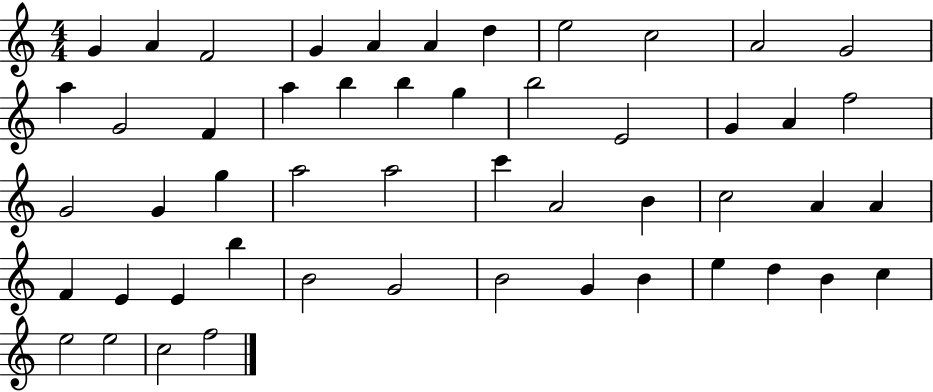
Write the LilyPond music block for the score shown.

{
  \clef treble
  \numericTimeSignature
  \time 4/4
  \key c \major
  g'4 a'4 f'2 | g'4 a'4 a'4 d''4 | e''2 c''2 | a'2 g'2 | \break a''4 g'2 f'4 | a''4 b''4 b''4 g''4 | b''2 e'2 | g'4 a'4 f''2 | \break g'2 g'4 g''4 | a''2 a''2 | c'''4 a'2 b'4 | c''2 a'4 a'4 | \break f'4 e'4 e'4 b''4 | b'2 g'2 | b'2 g'4 b'4 | e''4 d''4 b'4 c''4 | \break e''2 e''2 | c''2 f''2 | \bar "|."
}